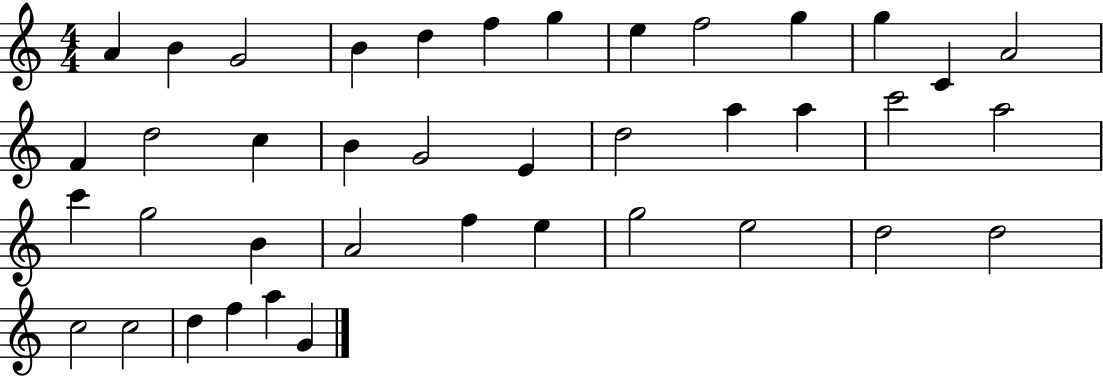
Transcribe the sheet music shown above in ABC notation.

X:1
T:
M:4/4
L:1/8
K:C
A2 B2 G4 | B2 d2 f2 g2 | e2 f4 g2 | g2 C2 A4 |
F2 d4 c2 | B2 G4 E2 | d4 a2 a2 | c'4 a4 |
c'2 g4 B2 | A4 f2 e2 | g4 e4 | d4 d4 |
c4 c4 | d2 f2 a2 G2 |]